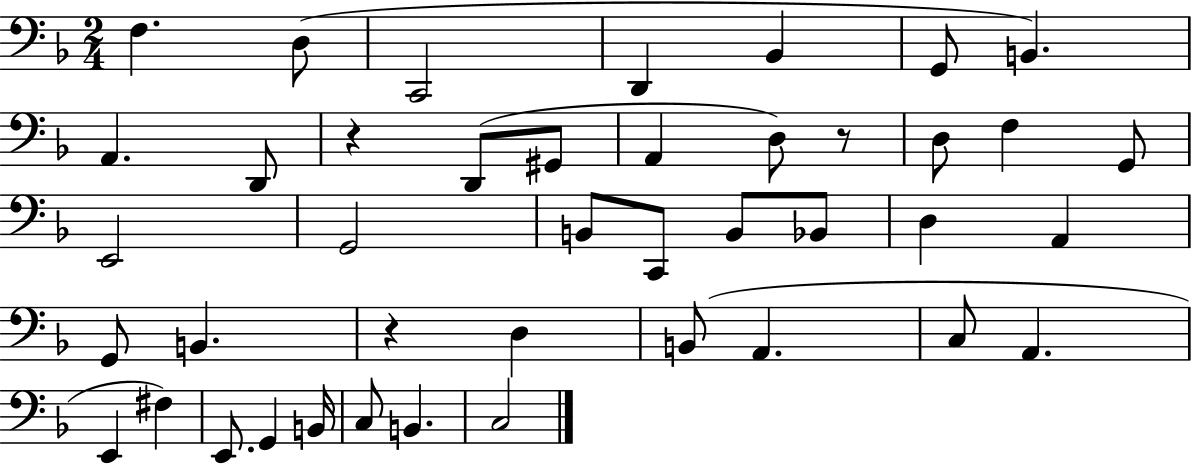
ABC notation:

X:1
T:
M:2/4
L:1/8
K:F clef=bass
F,3 (D, | C,,4 | D,,2 B,,2 | G,, =B,,3) |
A,,3 D,, | z2 (D,, ^G,, | A,,2 D,) z | D, F,2 G,, |
E,,4 | G,,4 | =B,, C,, =B,, _B,, | D,2 A,,2 |
G,, =B,,3 | z2 D,2 | (=B,, A,,3 | C, A,,3 |
E,,2 ^F,2) | E,,3/2 G,,2 =B,,/2 | C, =B,,3 | C,4 |]